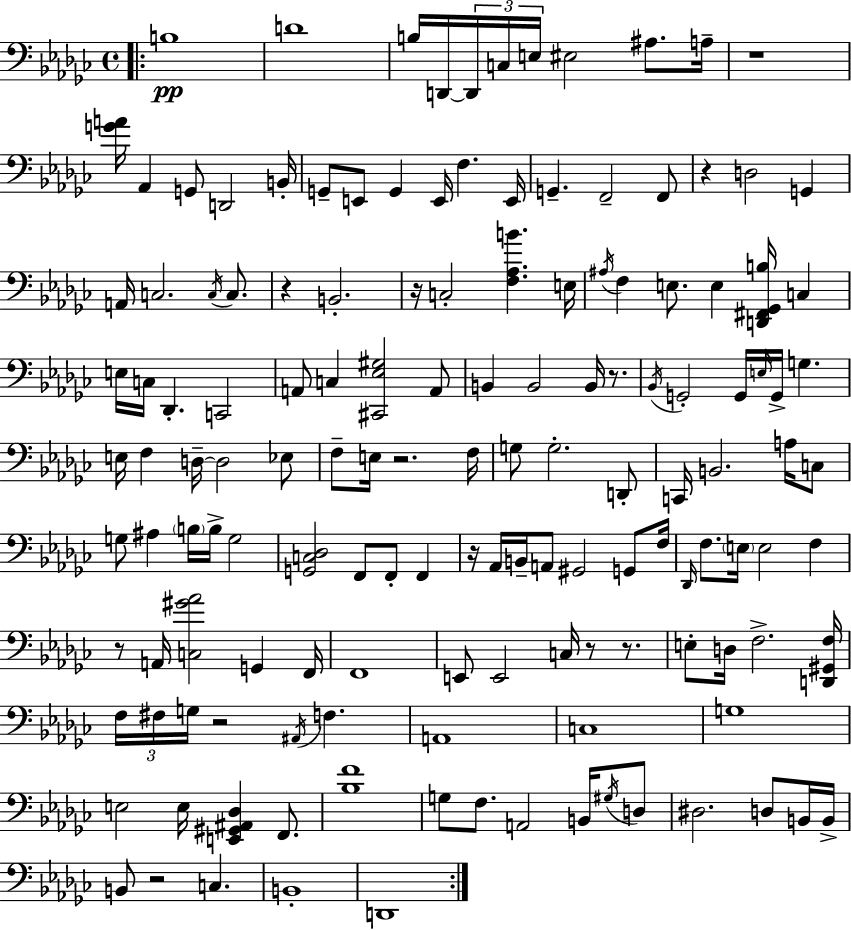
X:1
T:
M:C
L:1/8
K:Ebm clef=bass
|: !pp!=B,8 | =D8 | =B,/2 =D,,/2- (3=D,,/2 =C,/2 =E,/2 ^E,4 ^A,3/2 !tenuto!=A,/2 | z8 |
[=G=A]/2 _A,,2 =G,, =D,,4 .=B,,/2 | !tenuto!=G,, =E,, =G,,2 =E,,/2 F,3 =E,,/2 | !tenuto!=G,,3 !tenuto!F,,4 F,, | z2 =D,4 =G,,2 |
=A,,/2 =C,6 {/=C,/2} =C,3/2 | z2 .=B,,6 | z/2 .=C,4 [F,A,=B]3 =E,/2 | {/^A,/2} F,2 =E,3/2 =E,2 [=D,,^F,,G,,=B,]/2 =C,2 |
=E,/2 =C,/2 .D,,3 =C,,4 | =A,, =C,2 [^C,,E,^G,]4 =A,, | =B,,2 =B,,4 =B,,/2 z3/2 | {/B,,/2} .=G,,4 =G,,/2 {=E,/2} !accent!=G,,/2 =G,3 |
=E,/2 F,2 !tenuto!=D,/2- =D,4 _E, | !tenuto!F, =E,/2 z6 F,/2 | =G, .=G,6 .=D,, | =C,,/2 =B,,6 =A,/2 =C, |
=G, ^A,2 =B,/2 !accent!=B,/2 =G,4 | [=G,,=C,D,]4 F,, .F,, F,,2 | z/2 A,,/2 !tenuto!=B,,/2 =A,, ^G,,4 =G,, F,/2 | {D,,/2} F,3/2 =E,/2 =E,4 F,2 |
z =A,,/2 [=C,^G_A]4 =G,,2 F,,/2 | F,,8 | =E,, =E,,4 =C,/2 z z3/2 | .=E, =D,/2 !accent!F,6 [=D,,^G,,F,]/2 |
(3F,/2 ^F,/2 =G,/2 z4 {/^A,,/2} =F,3 | =A,,8 | =C,8 | =G,8 |
=E,4 =E,/2 [=E,,^G,,^A,,D,]2 F,,3/2 | [B,F]8 | =G, F,3/2 =A,,4 =B,,/2 {/^G,/2} =D, | ^D,6 =D, =B,,/2 !accent!=B,,/2 |
=B,, z4 =C,3 | .=B,,8 | =D,,8 :|